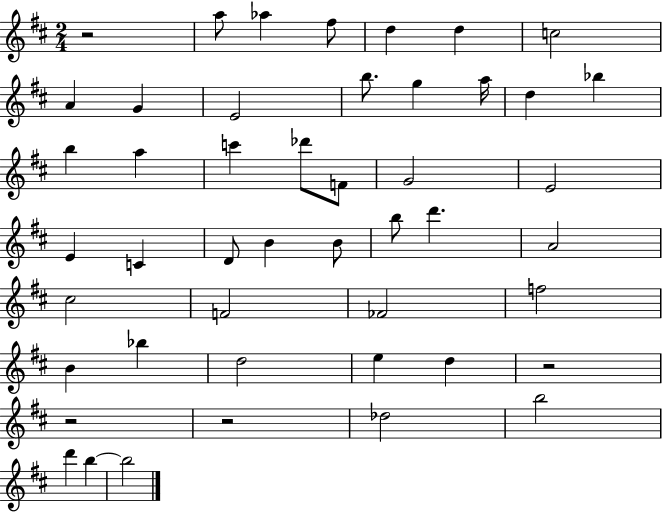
R/h A5/e Ab5/q F#5/e D5/q D5/q C5/h A4/q G4/q E4/h B5/e. G5/q A5/s D5/q Bb5/q B5/q A5/q C6/q Db6/e F4/e G4/h E4/h E4/q C4/q D4/e B4/q B4/e B5/e D6/q. A4/h C#5/h F4/h Fb4/h F5/h B4/q Bb5/q D5/h E5/q D5/q R/h R/h R/h Db5/h B5/h D6/q B5/q B5/h